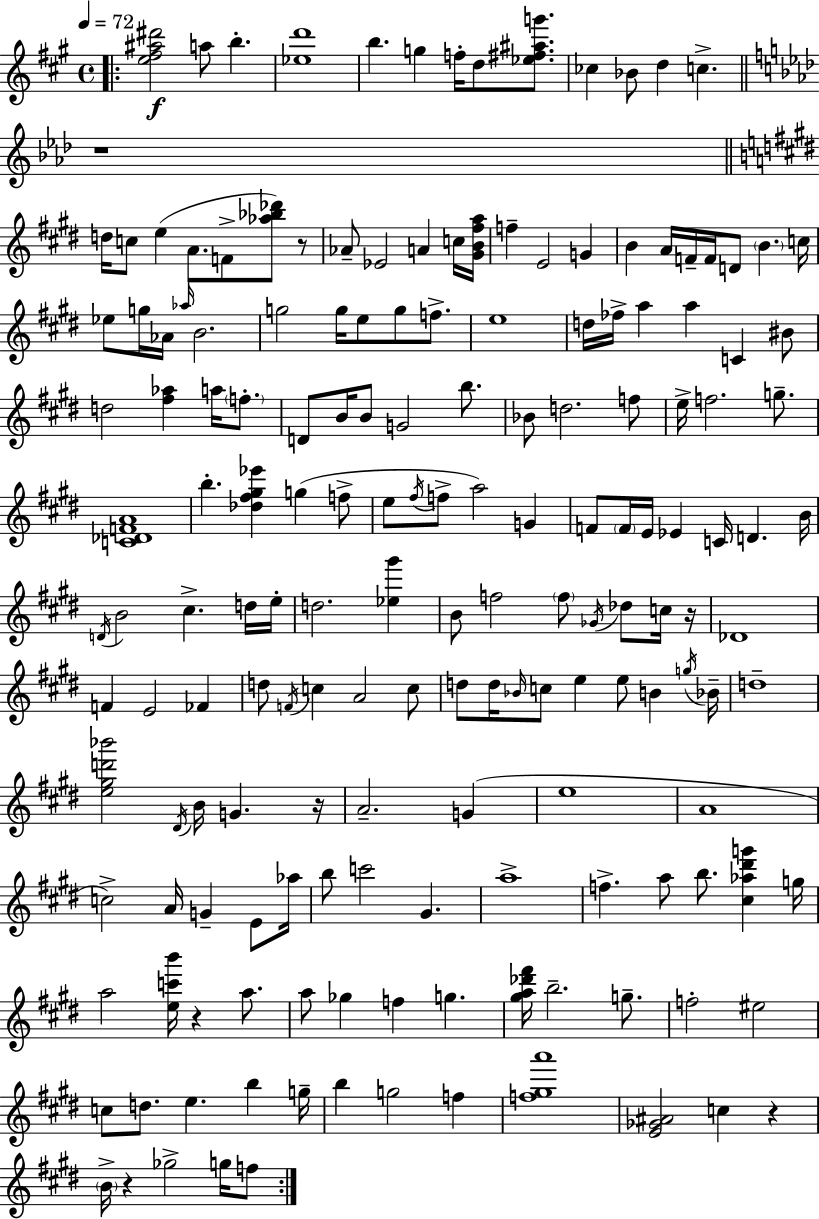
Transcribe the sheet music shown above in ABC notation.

X:1
T:
M:C
L:1/8
Q:1/4=72
K:A
|: !f![ef^a^d']4 =a .b3 | [_ed']8 | b3 =g2 .=f/2 d [_e^f^a=g']3/2 | _c2 _B d2 !accent!=c3 ||
K:Ab
z8 ||
K:E
=d/2 =c (e2 A3/2 !accent!=F [_a_b_d']) z | !tenuto!_A _E4 =A2 =c/2 [GBf=a]/2 | !tenuto!=f2 E4 =G2 | B2 A/2 !tenuto!=F/2 =F/2 =D B3 =c/2 |
_e =g/2 _A/2 {_a/2} B6 | =g4 =g/2 e =g !accent!=f3/2 | e8 | =d/2 !accent!_f/2 a2 a2 =C2 ^B |
=d4 [f_a]2 =a/2 .=f3/2 | =D B/2 B =G4 b3/2 | _B =d6 =f | !accent!e/2 =f6 !tenuto!=g3/2 |
[=C_D=FA]8 | .b3 [_dfg_e']2 (=g2 !accent!=f | e {/f/2} !accent!=f a4) =G2 | =F =F/2 E/2 _E2 =C/2 =D3 B/2 |
{/=D/2} B4 !accent!c3 =d/2 .e/2 | =d6 [_eg']2 | B =f4 =f {/_G/2} _d =c/2 z/2 | _D8 |
=F2 E4 _F2 | =d {/=F/2} =c2 A4 =c | =d =d/2 {_B/2} =c e2 e =B2 {/=g/2} !tenuto!_B/2 | !tenuto!=d8 |
[eg=d'_b']4 {/^D/2} =B/2 =G3 z/2 | !tenuto!A6 (=G2 | e8 | A8 |
!accent!=c4) A/2 !tenuto!=G2 E _a/2 | b =c'4 G3 | !accent!a8 | !accent!=f3 a b3/2 [c_ad'=g']2 =g/2 |
a4 [e=c'b']/2 z2 a3/2 | a _g2 =f2 =g3 | [ga_d'f']/2 !tenuto!b6 !tenuto!=g3/2 | .=f4 ^e4 |
=c =d3/2 e3 b2 !tenuto!=g/2 | b2 =g4 =f2 | [=fga']8 | [E_G^A]4 =c2 z2 |
!accent!B/2 z2 !accent!_g4 =g/2 =f :|